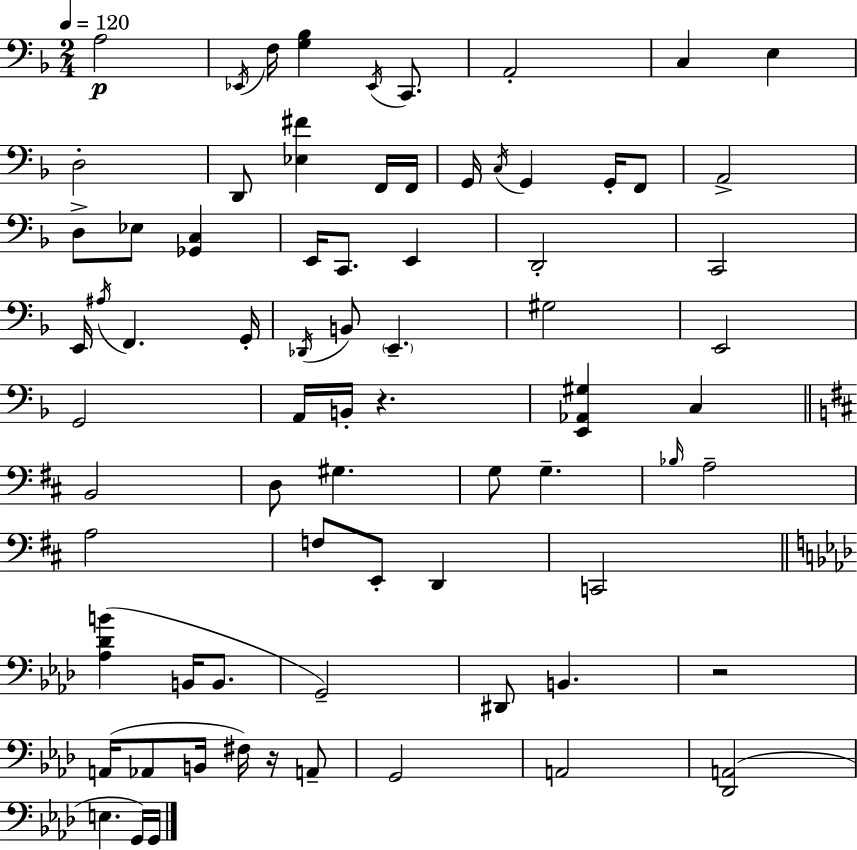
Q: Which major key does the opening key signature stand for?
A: F major